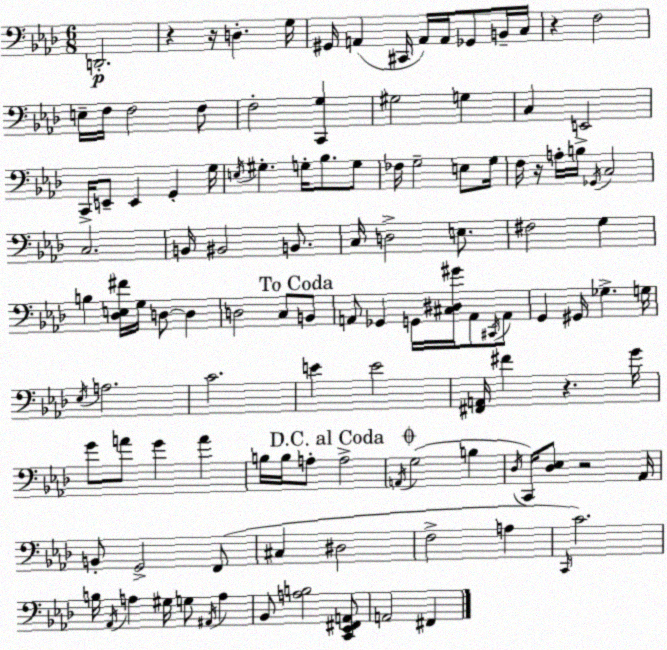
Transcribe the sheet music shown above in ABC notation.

X:1
T:
M:6/8
L:1/8
K:Ab clef=bass
!p!.=D,,6 | z2 z/2 .=D,3 G,/2 | ^G,,/2 (=A,,2 ^C,,/2 =A,,/2) =A,,/2 _G,, !tenuto!=B,,/2 =C,/2 | z2 F,4 |
!tenuto!=E,/2 F,/2 F,4 F, | .F,4 [C,,G,]2 | ^G,4 =G,2 | C,2 =E,,4 |
!accent!C,,/2 !tenuto!=E,, =E,,2 .G,,2 G,/2 | {/=E,/2} .^G,3 .=G,/2 B,3/2 =G, | _F,/2 !tenuto!G,4 =E, G,/2 | F,/2 z/2 .=A,/2 !accent!=B,/2 {/_G,,/2} C,4 |
C,6 | =B,,/2 ^B,,4 =B,,3/2 | C,/2 !accent!=D,4 =E,3/2 | ^F,4 G,2 |
=B,2 [D,=E,^F]/2 G,/2 =D,- =D,2 | =D,4 C, =B,, "^To Coda"| =A,, _G,,2 =G,,/2 [^C,^D,^G]/2 =A,, {/^C,,/2} =A,, | G,,2 ^G,,/2 !accent!_G,3 =G,/2 |
{/E,/2} =A,6 | C6 | =E2 =E4 | [^F,,=A,,]/2 ^F2 z3 G/2 |
G =A G2 =A2 | =B,/2 =B,/2 .=A, !accent!=A,4 "^D.C. al Coda"| {/=A,,/2} (!coda!G,4 =B,2 | {/D,/2} C,,/2) [D,E,] z4 A,,/2 |
.=B,, !accent!G,,4 (F,, | ^C,2 ^D,4 | !accent!F,4 =A,2 | {C,,/2} C6) |
=B,/2 {/A,,/2} =A,2 ^G,/2 =G, {/^A,,/2} =A,2 | B,, [=A,=B,]4 [C,,E,,^F,,=A,,] | =A,,4 ^F,,2 |]